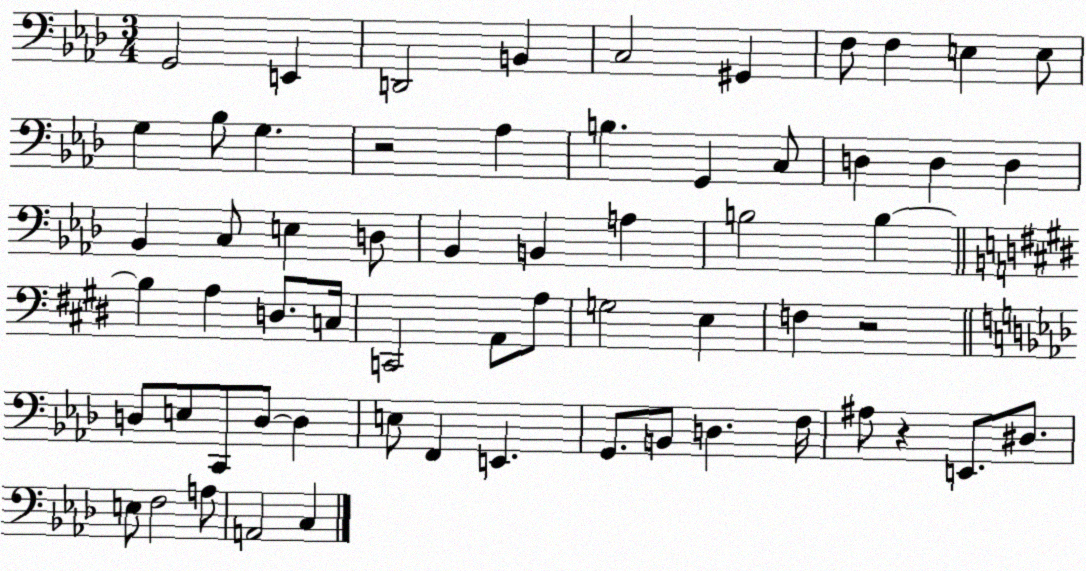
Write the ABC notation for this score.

X:1
T:
M:3/4
L:1/8
K:Ab clef=bass
G,,4 =E,,2 | =D,,4 =B,,2 | C,4 ^G,,2 | F, F,2 =E,2 =E, |
G,2 B, G,3 | z4 A,2 | =B,3 G,,2 C, | =D,2 =D,2 =D,2 |
B,,2 C, =E,2 =D, | B,,2 =B,,2 =A,2 | =B,4 =B,2- ||
K:E clef=bass
B,2 A,2 =D,3/2 =C,/2 | =C,,4 A,, A, | =G,4 E,2 | =F,2 z4 ||
K:Ab clef=bass
=D, =E, C,, =D,- =D,2 | =E, F,,2 =E,,3 | G,,3/2 =B,, =D,3 F,/2 | ^A, z2 =E,,3/2 ^D,3/2 |
=E, F,4 =A, | =A,,4 C,2 |]